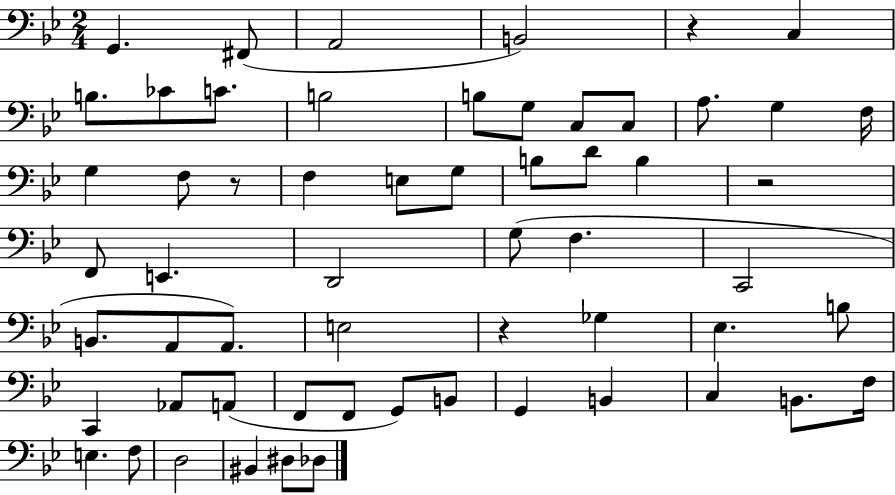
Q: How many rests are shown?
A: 4